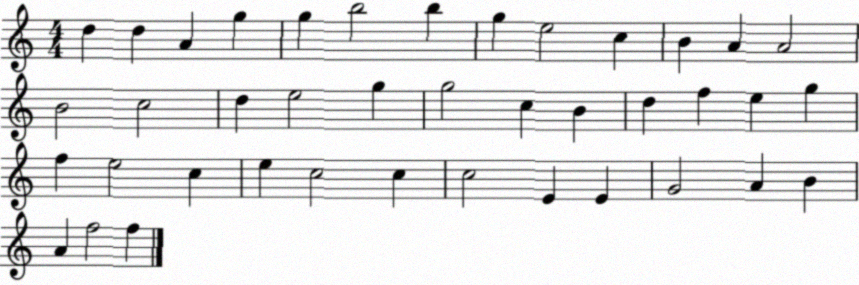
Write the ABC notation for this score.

X:1
T:
M:4/4
L:1/8
K:C
d2 d2 A2 g2 | g2 b4 b2 | g2 e4 c2 | B2 A2 A4 |
B4 c4 | d2 e4 g2 | g4 c2 B2 | d2 f2 e2 g2 |
f2 e4 c2 | e2 c4 c2 | c4 E2 E2 | G4 A2 B2 |
A2 f4 f2 |]